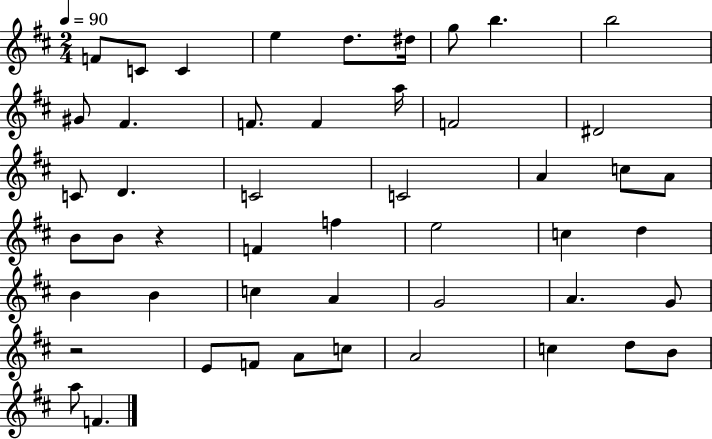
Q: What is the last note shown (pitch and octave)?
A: F4